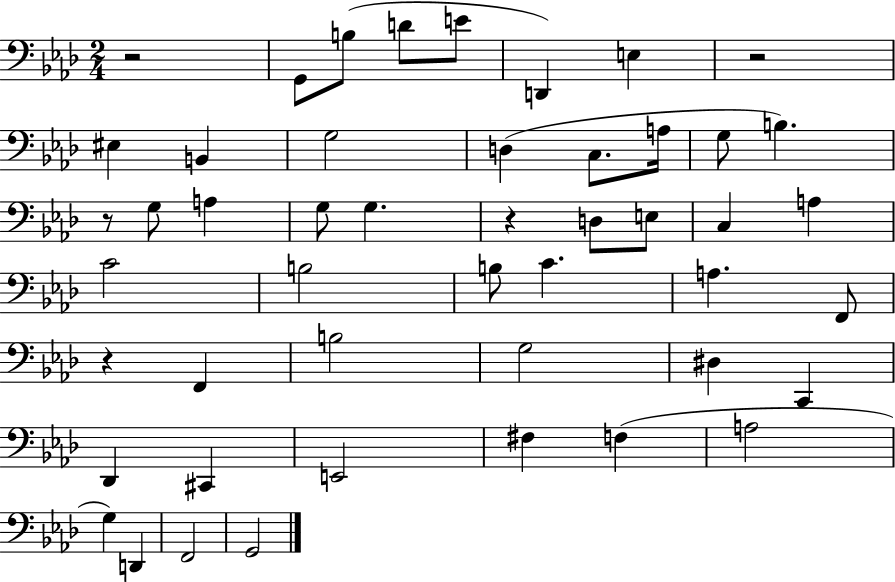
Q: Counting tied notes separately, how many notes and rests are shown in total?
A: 48